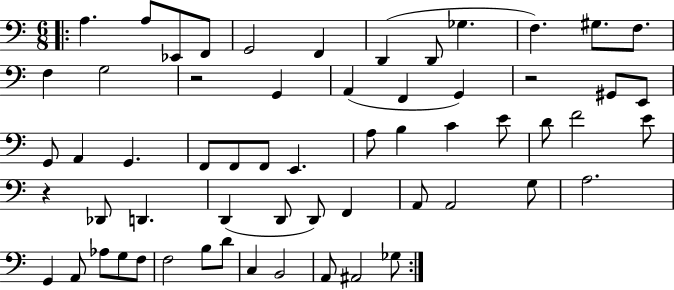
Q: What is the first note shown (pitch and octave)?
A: A3